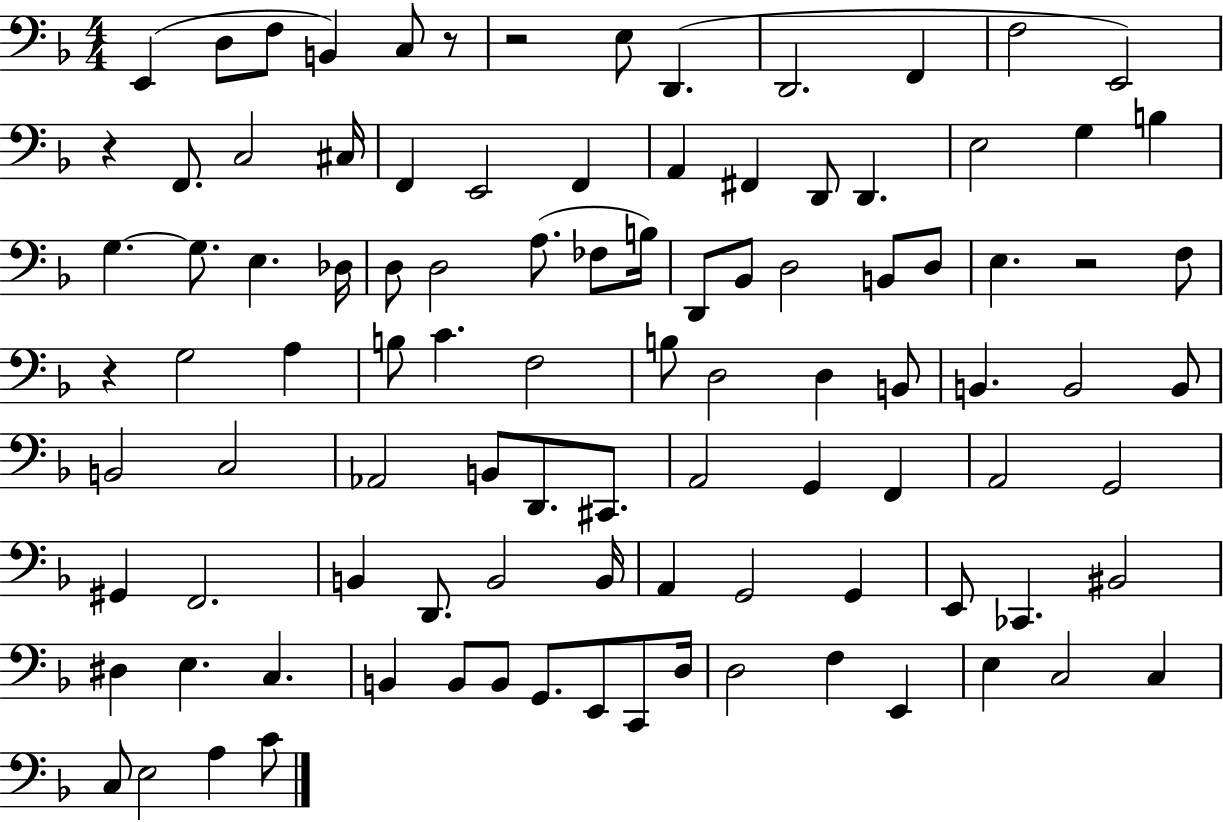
E2/q D3/e F3/e B2/q C3/e R/e R/h E3/e D2/q. D2/h. F2/q F3/h E2/h R/q F2/e. C3/h C#3/s F2/q E2/h F2/q A2/q F#2/q D2/e D2/q. E3/h G3/q B3/q G3/q. G3/e. E3/q. Db3/s D3/e D3/h A3/e. Fb3/e B3/s D2/e Bb2/e D3/h B2/e D3/e E3/q. R/h F3/e R/q G3/h A3/q B3/e C4/q. F3/h B3/e D3/h D3/q B2/e B2/q. B2/h B2/e B2/h C3/h Ab2/h B2/e D2/e. C#2/e. A2/h G2/q F2/q A2/h G2/h G#2/q F2/h. B2/q D2/e. B2/h B2/s A2/q G2/h G2/q E2/e Cb2/q. B#2/h D#3/q E3/q. C3/q. B2/q B2/e B2/e G2/e. E2/e C2/e D3/s D3/h F3/q E2/q E3/q C3/h C3/q C3/e E3/h A3/q C4/e